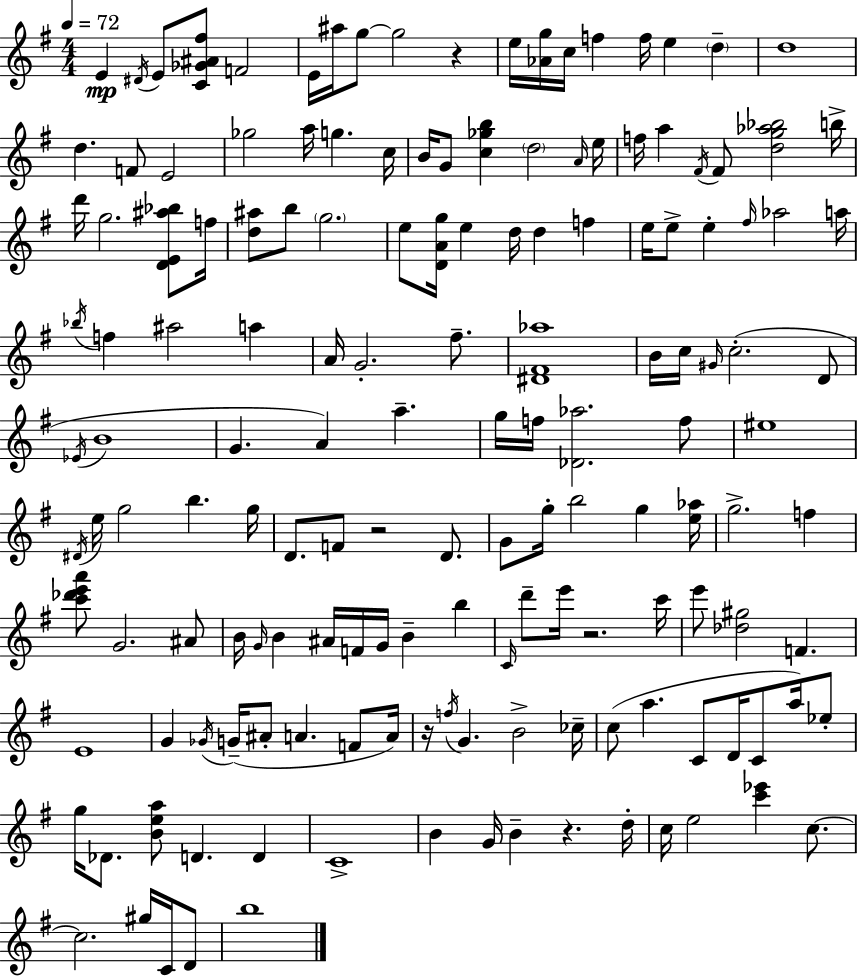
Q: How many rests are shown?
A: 5